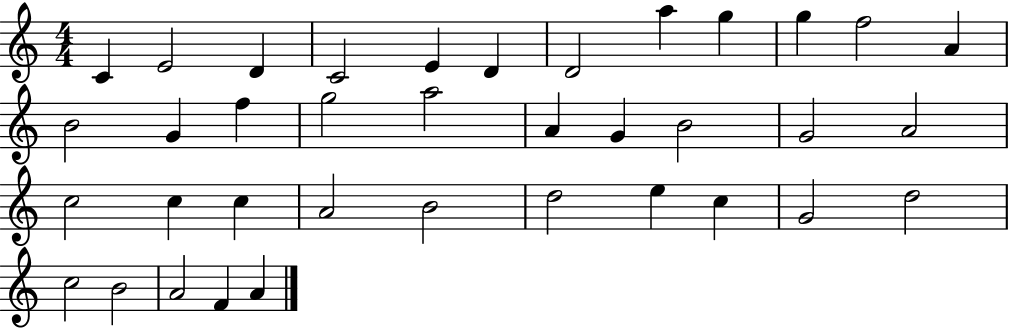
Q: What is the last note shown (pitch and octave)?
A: A4